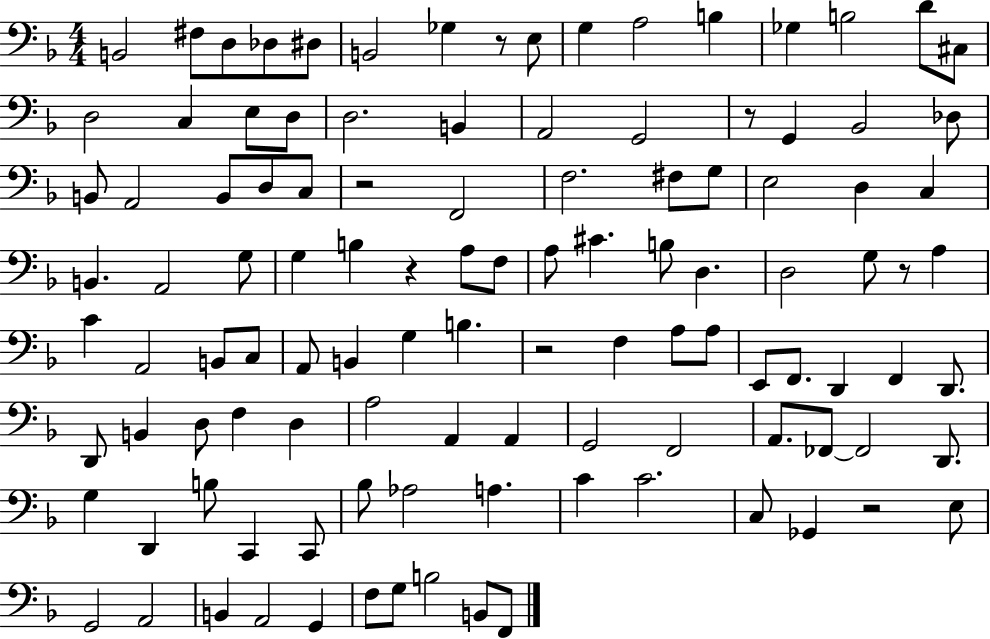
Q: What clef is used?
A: bass